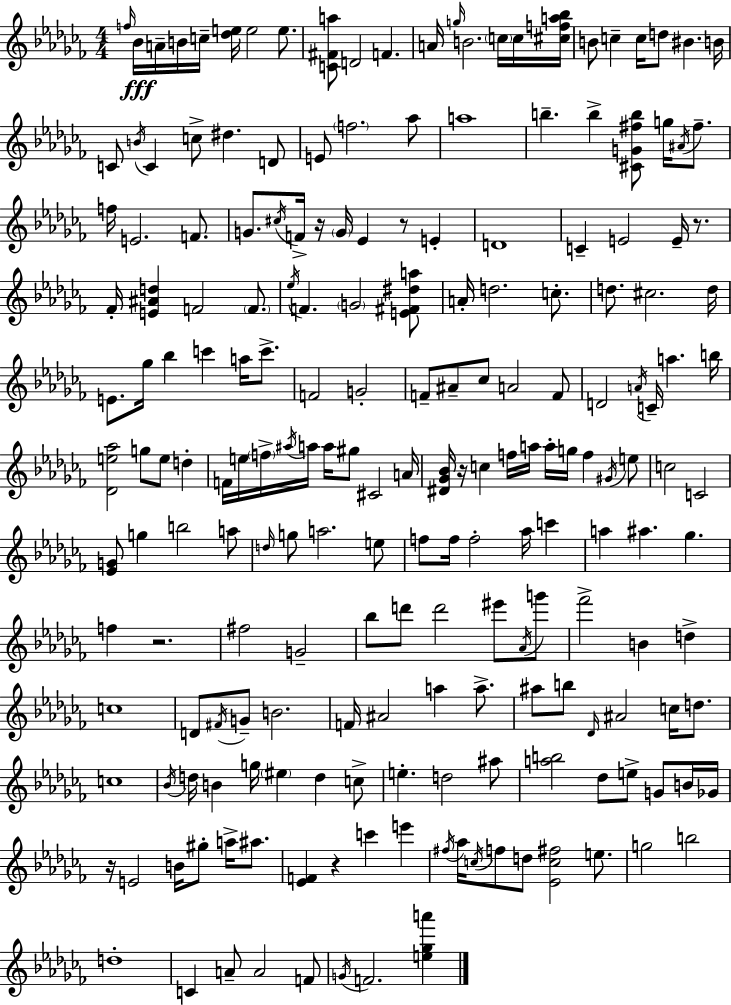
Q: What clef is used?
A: treble